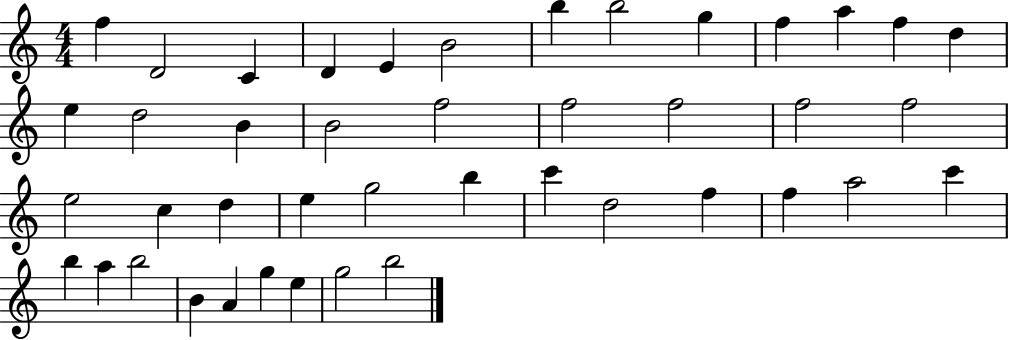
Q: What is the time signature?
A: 4/4